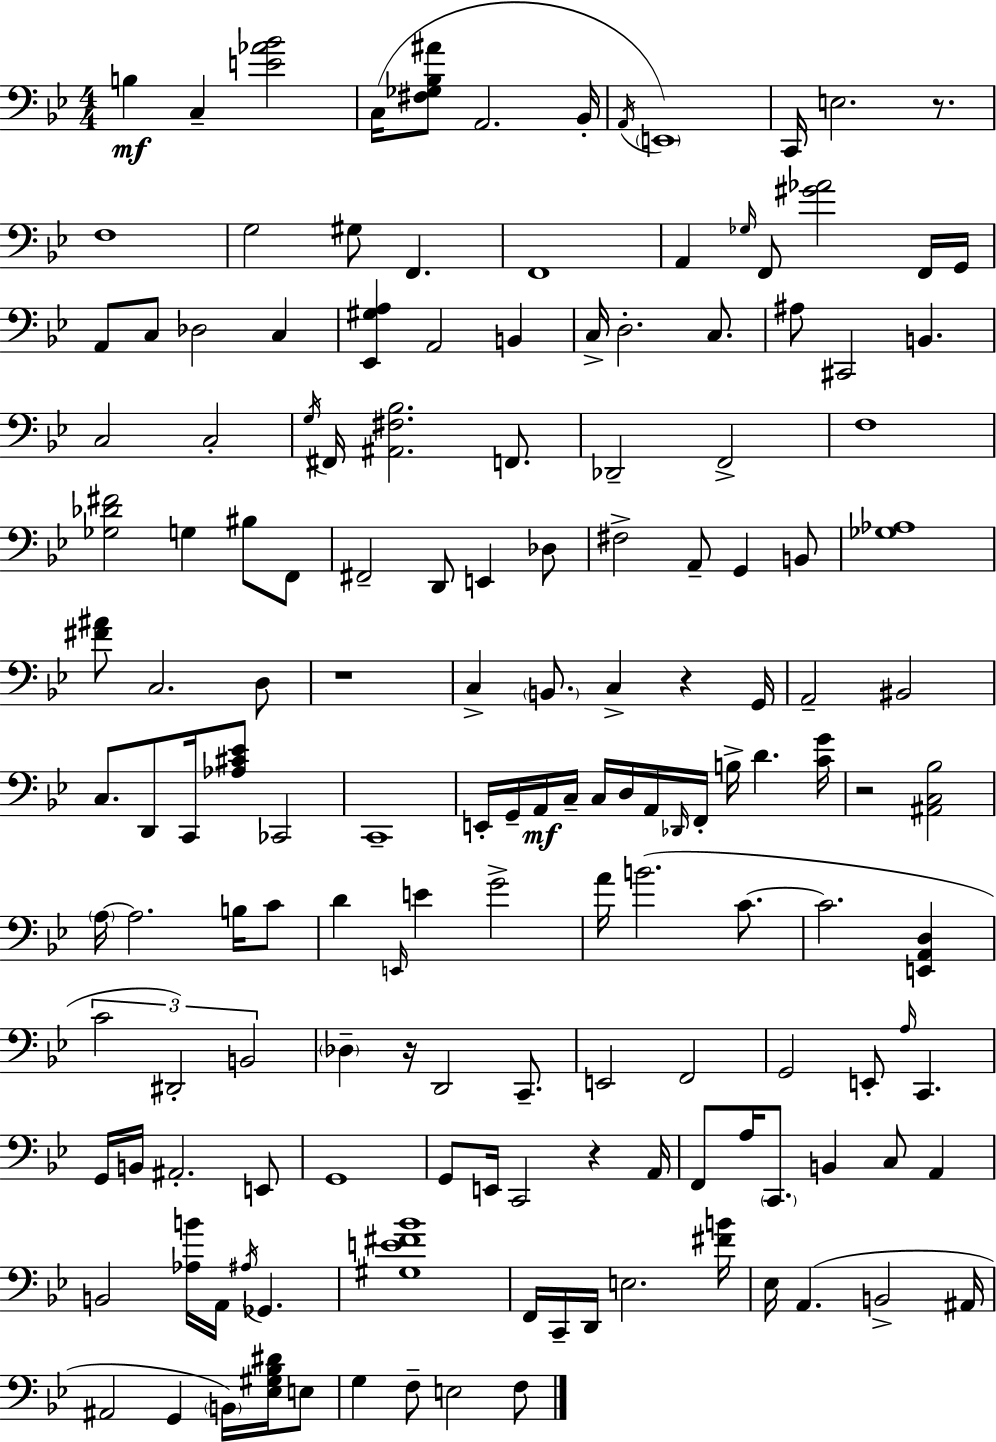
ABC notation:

X:1
T:
M:4/4
L:1/8
K:Bb clef=bass
!mf!=B,2 !tenuto!C,2 [=E_A_B]4 | (C,/2 [^F,_G,B,^A] =A,,6 .B,,/2 | {/A,,/2} =E,,8) | C,,/2 =E,6 z3/2 |
F,8 | G,4 ^G, F,,3 | F,,8 | A,,2 {_G,/2} F,, [^G_A]4 F,,/2 =G,,/2 |
A,, C, _D,4 C,2 | [E,,^G,A,]2 A,,4 =B,,2 | !accent!C,/2 .D,6 C,3/2 | ^A, ^C,,4 =B,,3 |
C,4 .C,4 | {/G,/2} ^F,,/2 [^A,,^F,B,]6 =F,,3/2 | !tenuto!_D,,4 !accent!F,,4 | F,8 |
[_G,_D^F]4 =G,2 ^B, =F,, | !tenuto!^F,,4 D,, =E,,2 _D, | !accent!^F,4 !tenuto!A,, G,,2 =B,, | [_G,_A,]8 |
[^F^A] C,6 D, | z8 | !accent!C,2 =B,,3/2 !accent!C,2 z2 G,,/2 | !tenuto!A,,4 ^B,,4 |
C,3/2 D,, C,,/2 [_A,^CE] _C,,4 | !tenuto!C,,8 | .=E,,/2 !tenuto!G,,/2 !mf!A,,/2 !tenuto!C,/2 C,/2 D,/2 A,,/2 {_D,,/2} .F,,/2 !accent!=B,/2 =D3 [CG]/2 | z4 [^A,,C,B,]4 |
A,/2- A,6 =B,/2 C | D2 {=E,,/2} =E2 !accent!G4 | A/2 (=B6 C3/2- | C6 [=E,,A,,D,]2 |
(3C4 .^D,,4) =B,,4 | !tenuto!_D,2 z/2 =D,,4 !tenuto!C,,3/2 | =E,,4 F,,4 | G,,4 .=E,, {A,/2} C,,3 |
G,,/2 =B,,/2 .^A,,6 =E,, | G,,8 | G,, =E,,/2 C,,4 z2 A,,/2 | F,, A,/2 C,,3/2 =B,,2 C, A,,2 |
=B,,4 [_A,=B]/2 =A,,/2 {/^A,/2} _G,,3 | [^G,=E^FB]8 | F,,/2 !tenuto!C,,/2 D,,/2 =E,6 [^F=B]/2 | E,/2 (A,,3 !accent!=B,,4 ^A,,/2 |
^A,,4 G,,2 =B,,/2) [E,^G,_B,^D]/2 =E, | G,2 !tenuto!F, =E,4 F, |]